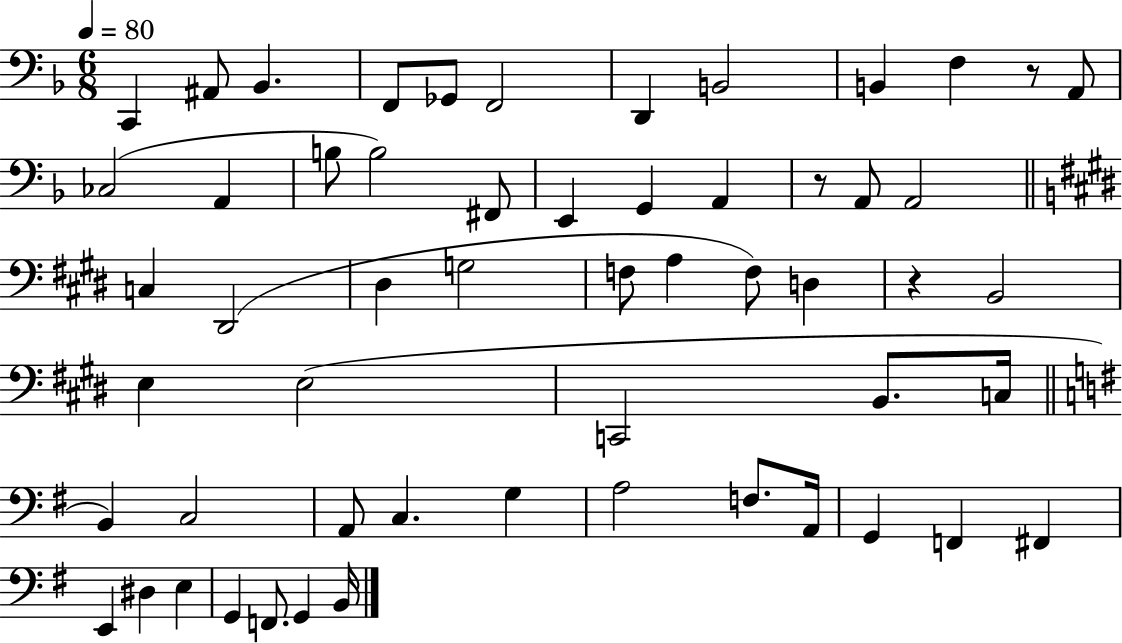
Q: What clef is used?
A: bass